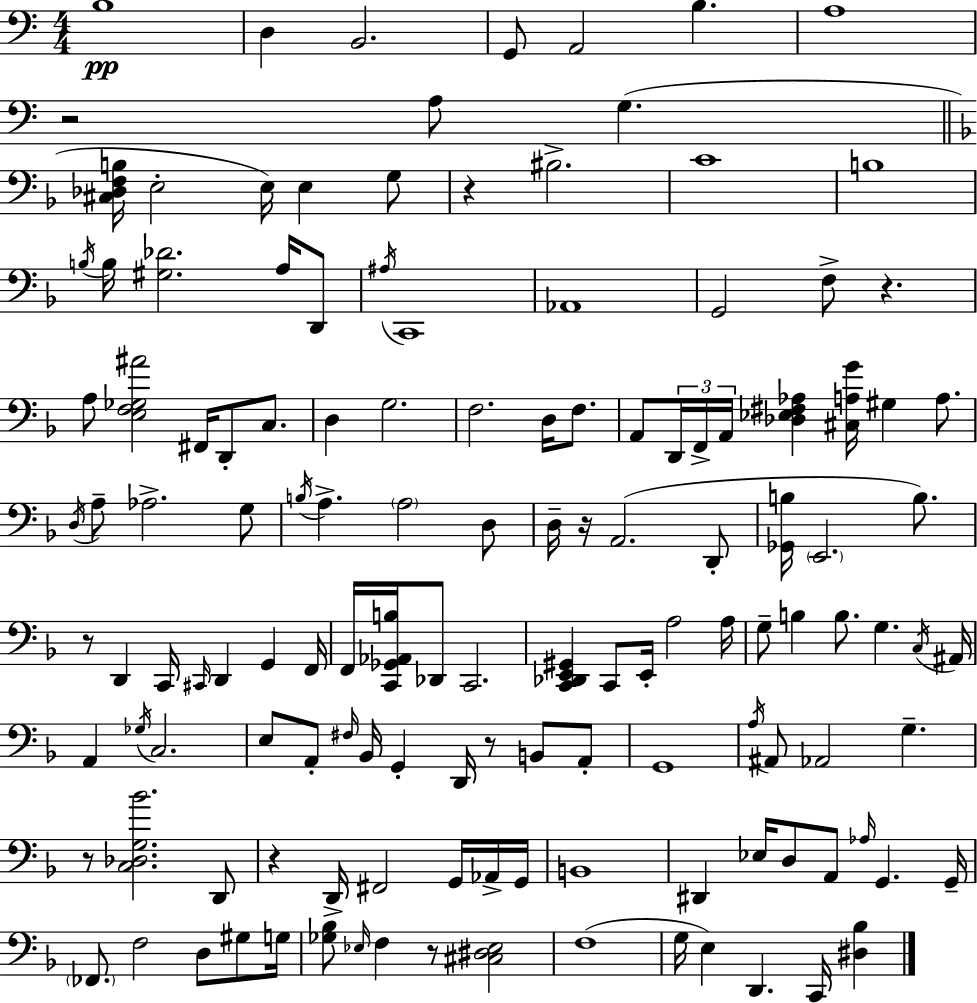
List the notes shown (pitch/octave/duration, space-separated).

B3/w D3/q B2/h. G2/e A2/h B3/q. A3/w R/h A3/e G3/q. [C#3,Db3,F3,B3]/s E3/h E3/s E3/q G3/e R/q B#3/h. C4/w B3/w {B3/s} B3/s [G#3,Db4]/h. A3/s D2/e {A#3/s} C2/w Ab2/w G2/h F3/e R/q. A3/e [E3,F3,Gb3,A#4]/h F#2/s D2/e C3/e. D3/q G3/h. F3/h. D3/s F3/e. A2/e 3(D2/s F2/s A2/s) [Db3,Eb3,F#3,Ab3]/q [C#3,A3,G4]/s G#3/q A3/e. {D3/s} A3/e Ab3/h. G3/e {B3/s} A3/q. A3/h D3/e D3/s R/s A2/h. D2/e [Gb2,B3]/s E2/h. B3/e. R/e D2/q C2/s {C#2/s} D2/q G2/q F2/s F2/s [C2,Gb2,Ab2,B3]/s Db2/e C2/h. [C2,Db2,E2,G#2]/q C2/e E2/s A3/h A3/s G3/e B3/q B3/e. G3/q. {C3/s} A#2/s A2/q {Gb3/s} C3/h. E3/e A2/e {F#3/s} Bb2/s G2/q D2/s R/e B2/e A2/e G2/w {A3/s} A#2/e Ab2/h G3/q. R/e [C3,Db3,G3,Bb4]/h. D2/e R/q D2/s F#2/h G2/s Ab2/s G2/s B2/w D#2/q Eb3/s D3/e A2/e {Ab3/s} G2/q. G2/s Fb2/e. F3/h D3/e G#3/e G3/s [Gb3,Bb3]/e {Eb3/s} F3/q R/e [C#3,D#3,Eb3]/h F3/w G3/s E3/q D2/q. C2/s [D#3,Bb3]/q